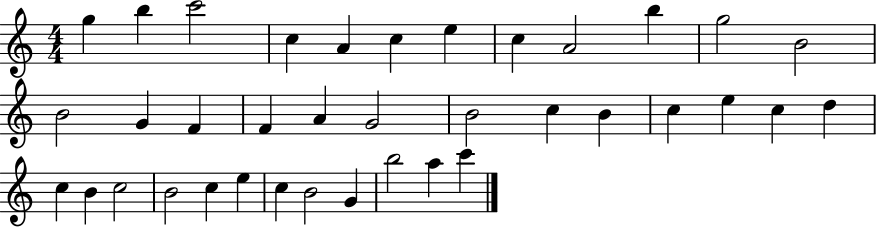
X:1
T:
M:4/4
L:1/8
K:C
g2 b2 c'4 | c2 A2 c2 e2 | c2 A4 b2 | g4 B4 |
B4 G2 F2 | F2 A2 G4 | B4 c2 B2 | c2 e2 c2 d2 |
c2 B2 c4 | B4 c2 e2 | c2 B4 G2 | b4 a2 c'2 |]